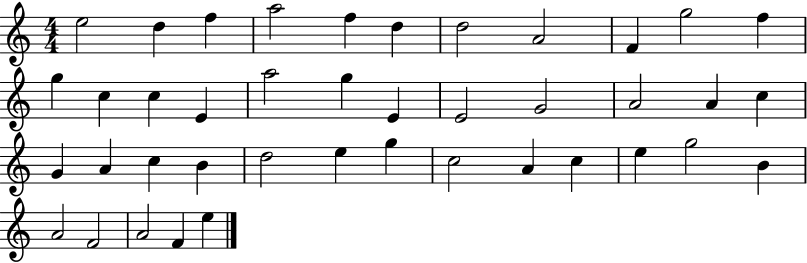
E5/h D5/q F5/q A5/h F5/q D5/q D5/h A4/h F4/q G5/h F5/q G5/q C5/q C5/q E4/q A5/h G5/q E4/q E4/h G4/h A4/h A4/q C5/q G4/q A4/q C5/q B4/q D5/h E5/q G5/q C5/h A4/q C5/q E5/q G5/h B4/q A4/h F4/h A4/h F4/q E5/q